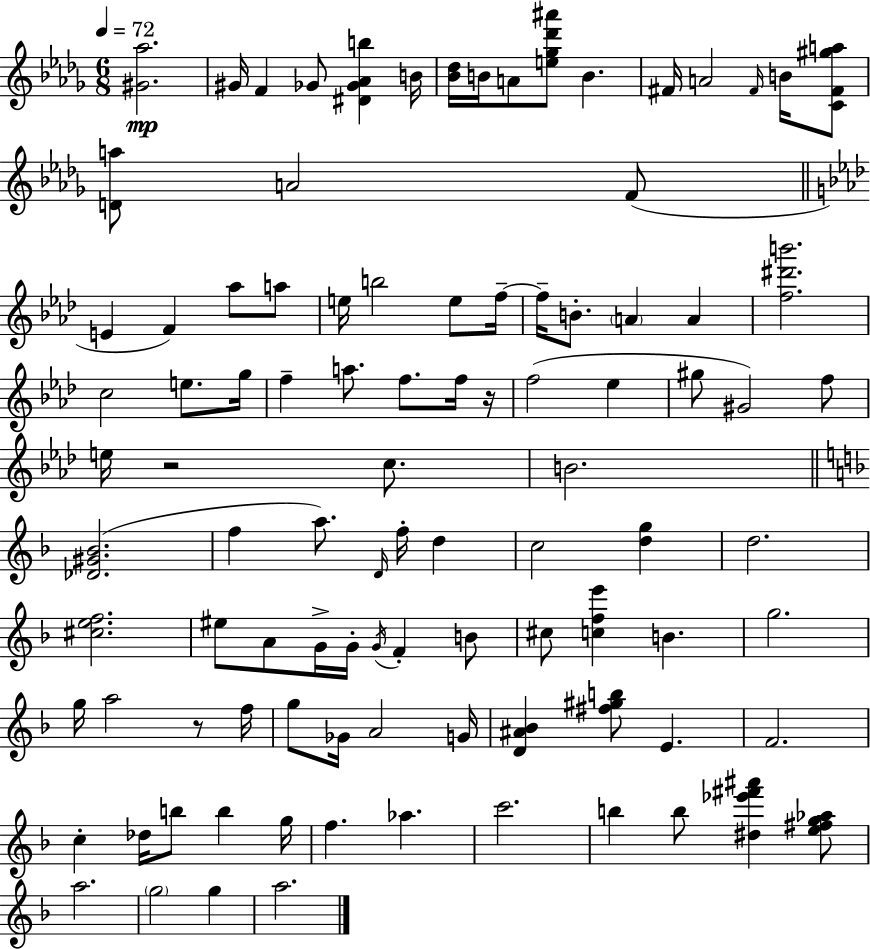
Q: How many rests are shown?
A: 3